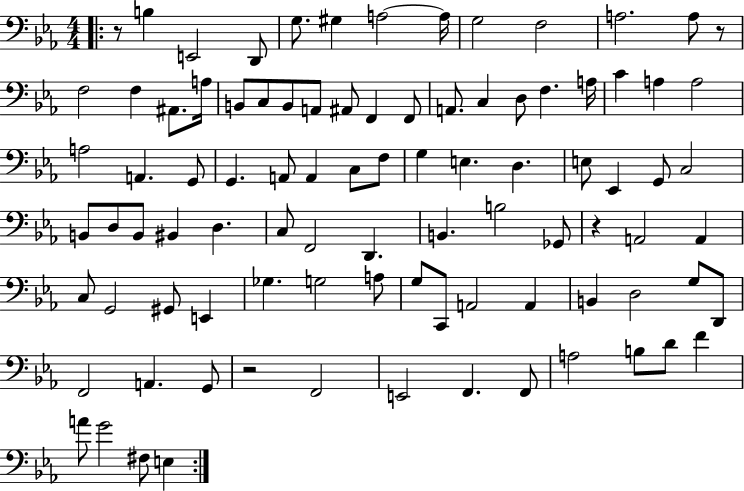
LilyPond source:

{
  \clef bass
  \numericTimeSignature
  \time 4/4
  \key ees \major
  \repeat volta 2 { \bar ".|:" r8 b4 e,2 d,8 | g8. gis4 a2~ a16 | g2 f2 | a2. a8 r8 | \break f2 f4 ais,8. a16 | b,8 c8 b,8 a,8 ais,8 f,4 f,8 | a,8. c4 d8 f4. a16 | c'4 a4 a2 | \break a2 a,4. g,8 | g,4. a,8 a,4 c8 f8 | g4 e4. d4. | e8 ees,4 g,8 c2 | \break b,8 d8 b,8 bis,4 d4. | c8 f,2 d,4. | b,4. b2 ges,8 | r4 a,2 a,4 | \break c8 g,2 gis,8 e,4 | ges4. g2 a8 | g8 c,8 a,2 a,4 | b,4 d2 g8 d,8 | \break f,2 a,4. g,8 | r2 f,2 | e,2 f,4. f,8 | a2 b8 d'8 f'4 | \break a'8 g'2 fis8 e4 | }
}